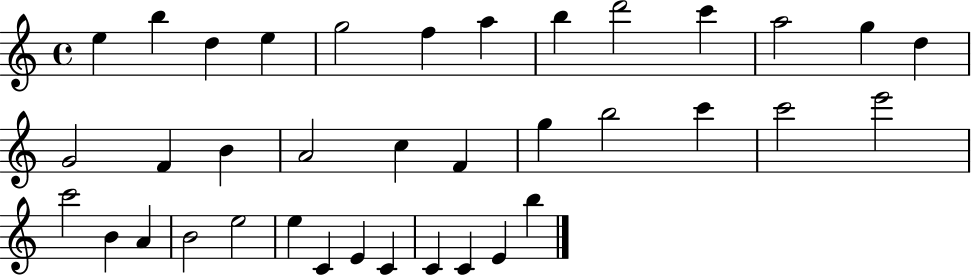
X:1
T:
M:C
L:1/8
K:C
e2 b2 d2 e2 | g4 f2 a2 | b2 d'4 c'2 | a4 g2 d2 |
G4 F2 B2 | A4 c2 F2 | g2 b4 c'2 | c'4 e'4 |
c'4 B2 A2 | B4 e4 | e2 C2 E2 C2 | C2 C2 E2 b2 |]